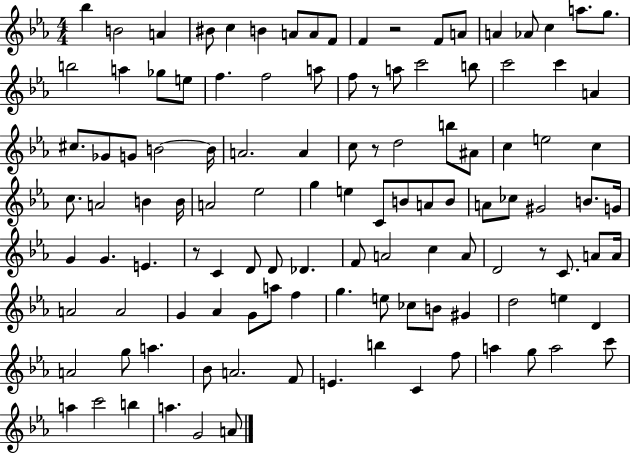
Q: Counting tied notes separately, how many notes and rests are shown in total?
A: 117